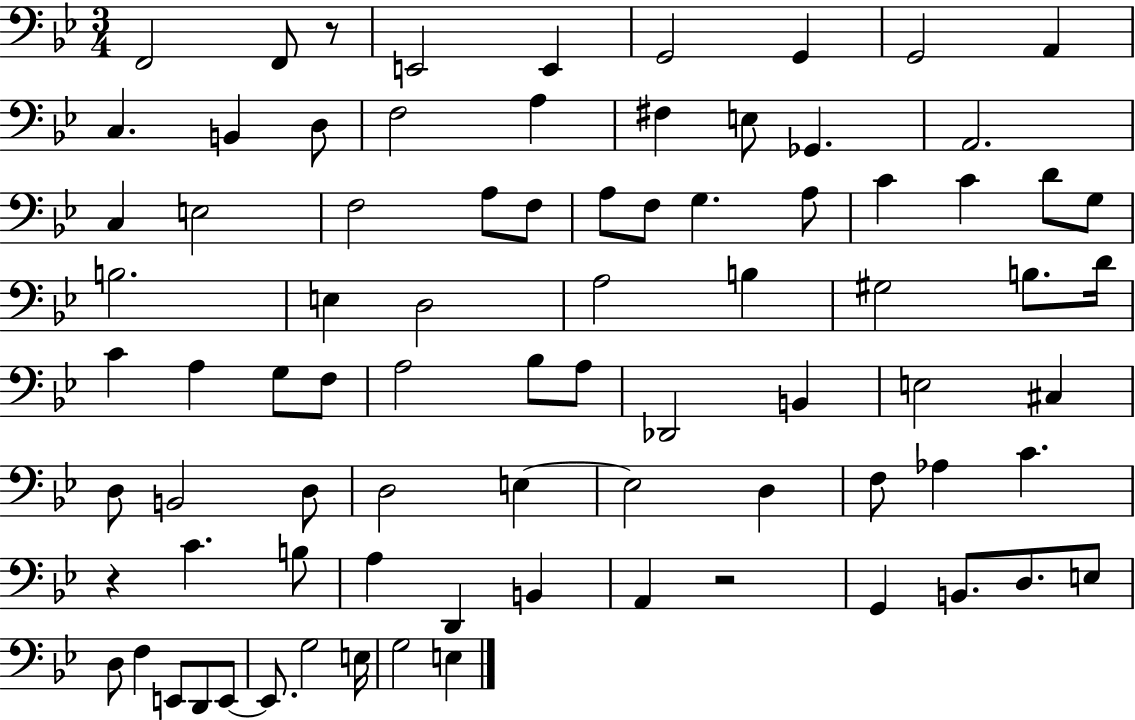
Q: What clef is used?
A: bass